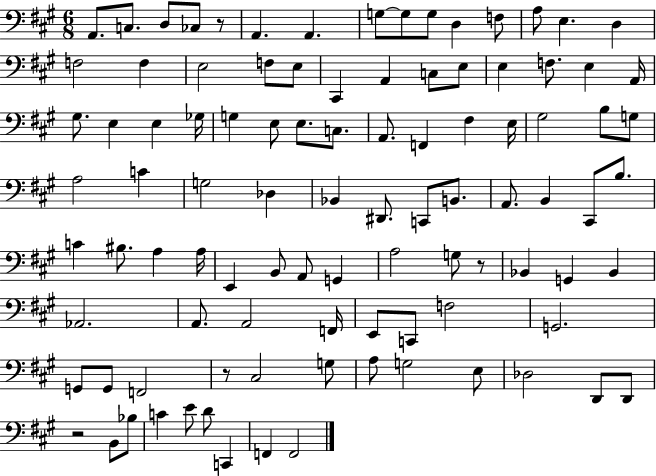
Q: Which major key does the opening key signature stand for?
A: A major